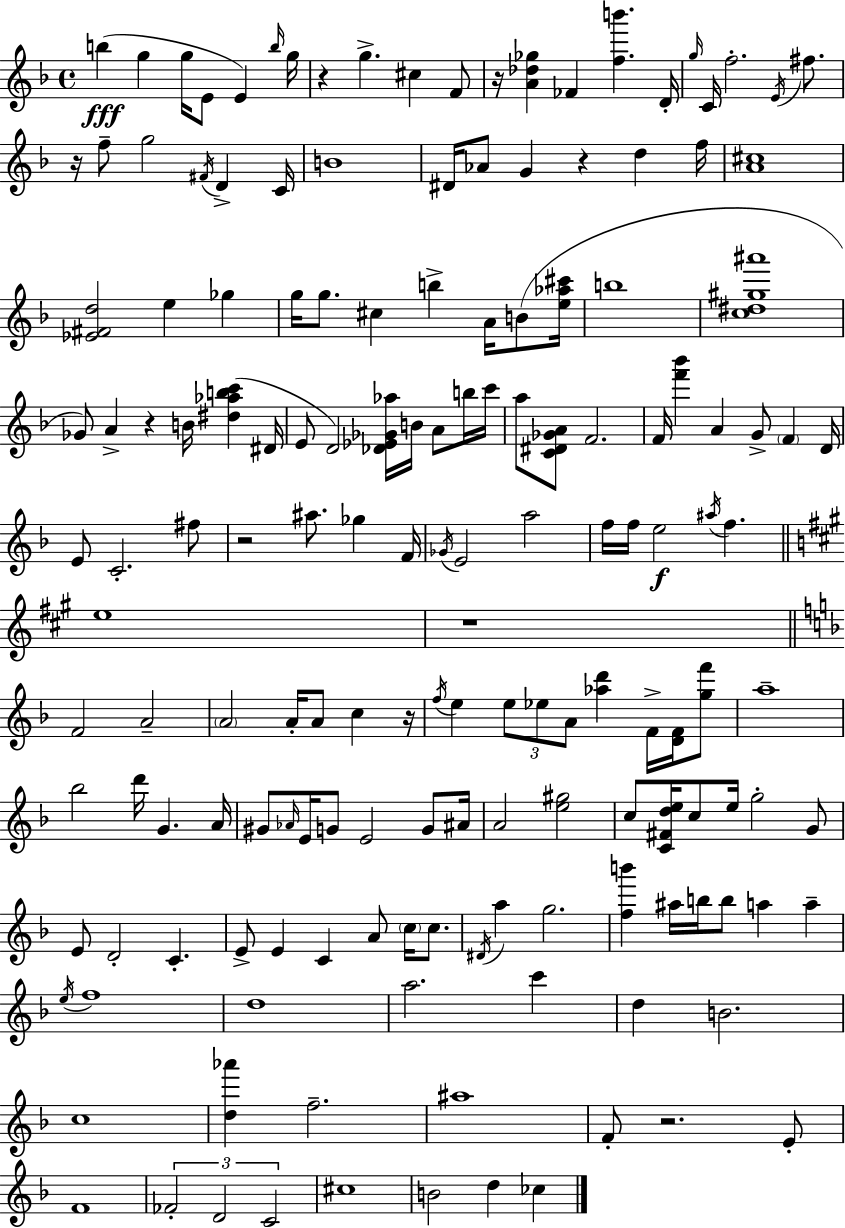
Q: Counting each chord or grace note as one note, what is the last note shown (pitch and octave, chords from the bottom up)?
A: Cb5